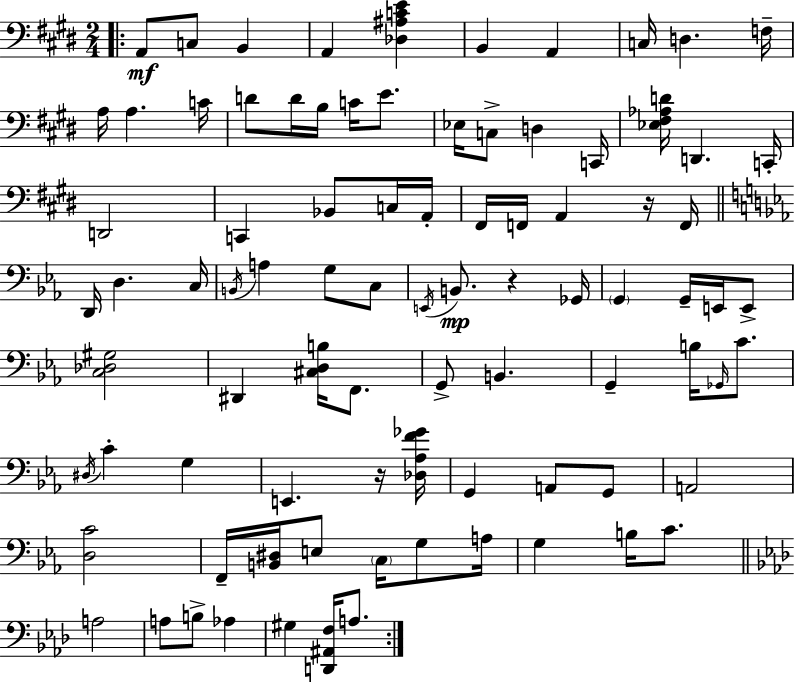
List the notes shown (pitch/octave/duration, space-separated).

A2/e C3/e B2/q A2/q [Db3,A#3,C4,E4]/q B2/q A2/q C3/s D3/q. F3/s A3/s A3/q. C4/s D4/e D4/s B3/s C4/s E4/e. Eb3/s C3/e D3/q C2/s [Eb3,F#3,Ab3,D4]/s D2/q. C2/s D2/h C2/q Bb2/e C3/s A2/s F#2/s F2/s A2/q R/s F2/s D2/s D3/q. C3/s {B2/s} A3/q G3/e C3/e {E2/s} B2/e. R/q Gb2/s G2/q G2/s E2/s E2/e [C3,Db3,G#3]/h D#2/q [C#3,D3,B3]/s F2/e. G2/e B2/q. G2/q B3/s {Gb2/s} C4/e. {D#3/s} C4/q G3/q E2/q. R/s [Db3,Ab3,F4,Gb4]/s G2/q A2/e G2/e A2/h [D3,C4]/h F2/s [B2,D#3]/s E3/e C3/s G3/e A3/s G3/q B3/s C4/e. A3/h A3/e B3/e Ab3/q G#3/q [D2,A#2,F3]/s A3/e.